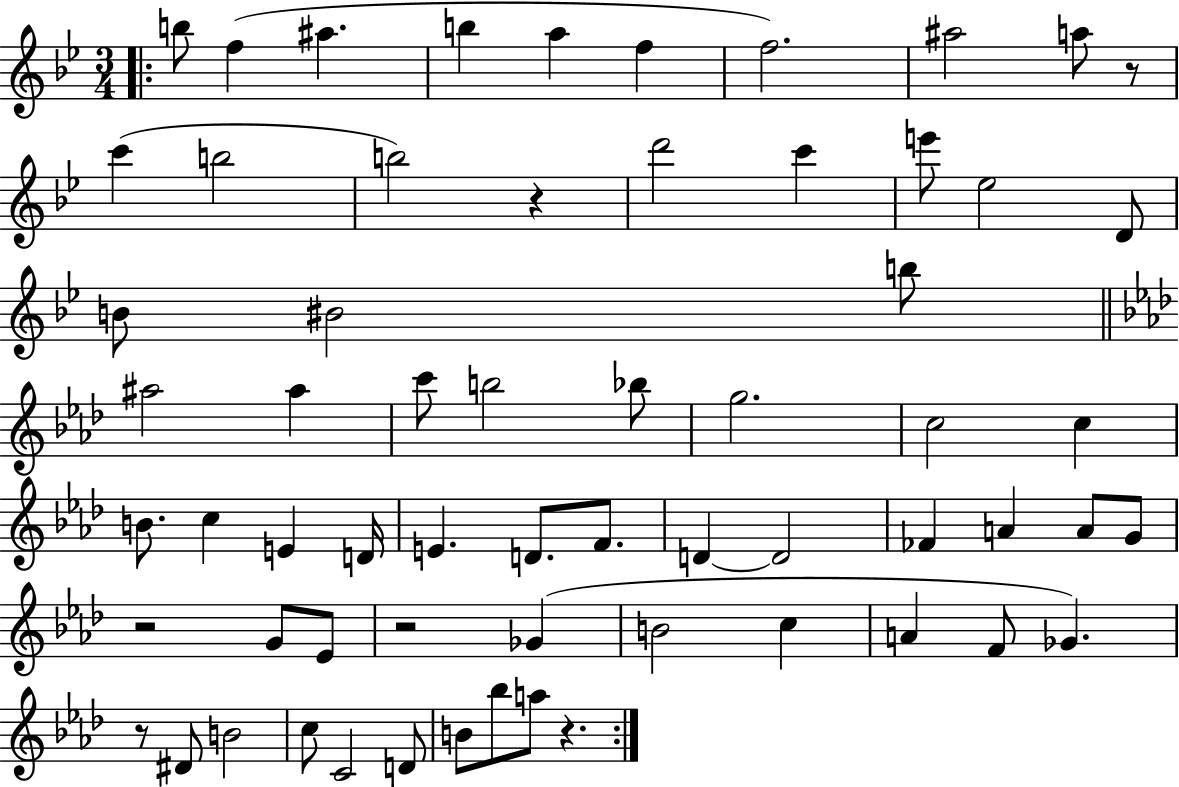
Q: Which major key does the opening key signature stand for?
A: Bb major